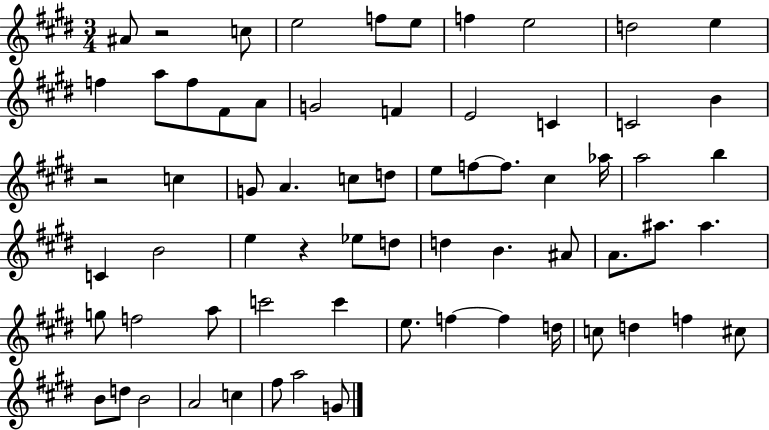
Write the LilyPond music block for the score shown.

{
  \clef treble
  \numericTimeSignature
  \time 3/4
  \key e \major
  ais'8 r2 c''8 | e''2 f''8 e''8 | f''4 e''2 | d''2 e''4 | \break f''4 a''8 f''8 fis'8 a'8 | g'2 f'4 | e'2 c'4 | c'2 b'4 | \break r2 c''4 | g'8 a'4. c''8 d''8 | e''8 f''8~ f''8. cis''4 aes''16 | a''2 b''4 | \break c'4 b'2 | e''4 r4 ees''8 d''8 | d''4 b'4. ais'8 | a'8. ais''8. ais''4. | \break g''8 f''2 a''8 | c'''2 c'''4 | e''8. f''4~ f''4 d''16 | c''8 d''4 f''4 cis''8 | \break b'8 d''8 b'2 | a'2 c''4 | fis''8 a''2 g'8 | \bar "|."
}